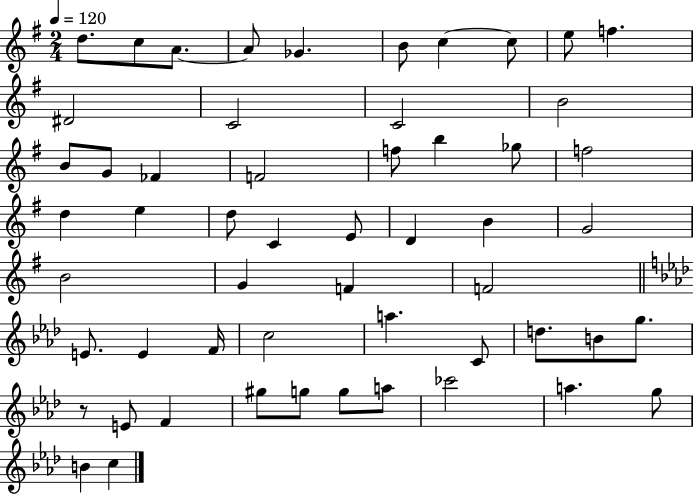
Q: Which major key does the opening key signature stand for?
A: G major